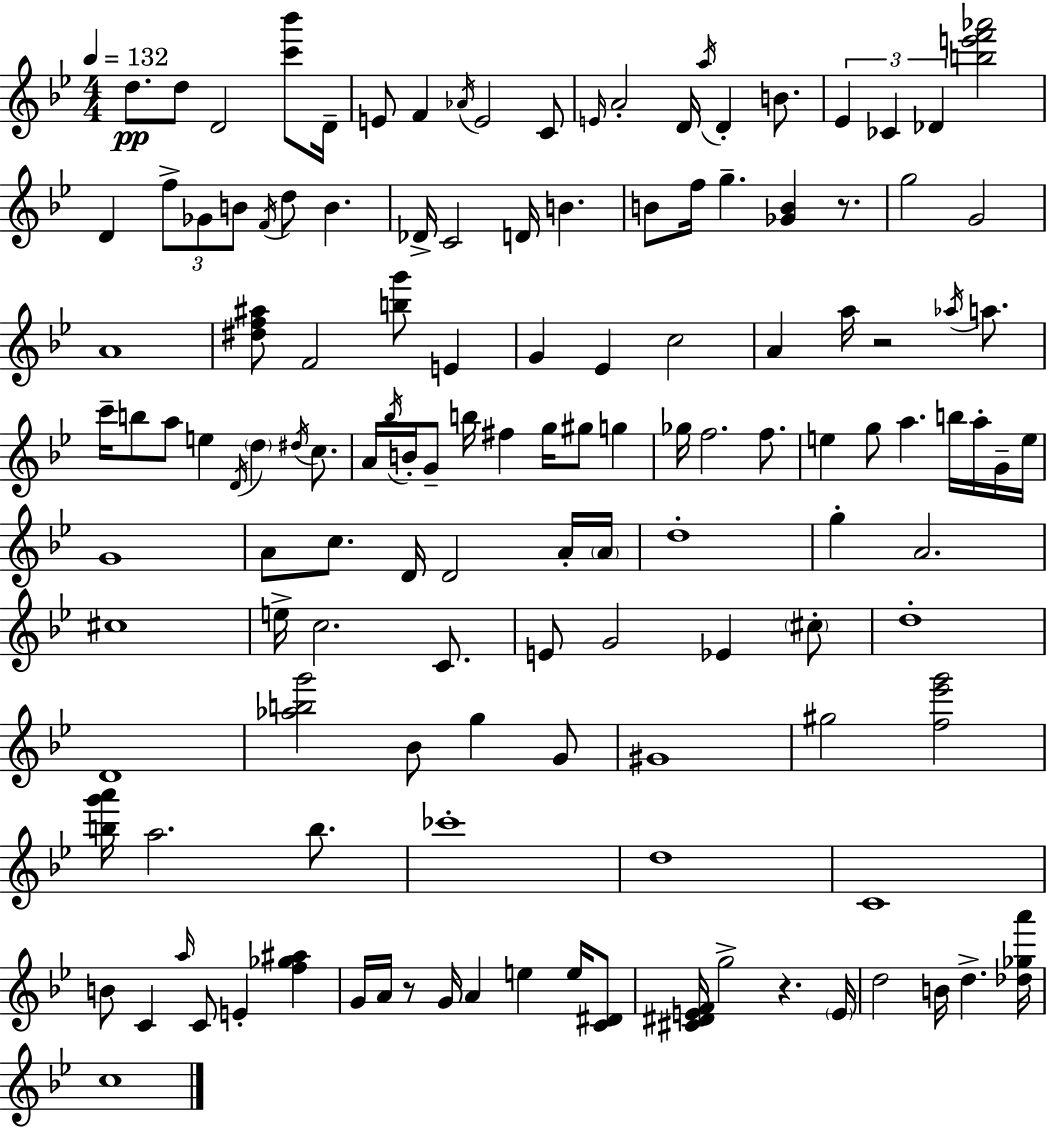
{
  \clef treble
  \numericTimeSignature
  \time 4/4
  \key bes \major
  \tempo 4 = 132
  d''8.\pp d''8 d'2 <c''' bes'''>8 d'16-- | e'8 f'4 \acciaccatura { aes'16 } e'2 c'8 | \grace { e'16 } a'2-. d'16 \acciaccatura { a''16 } d'4-. b'8. | \tuplet 3/2 { ees'4 ces'4 des'4 } <b'' e''' f''' aes'''>2 | \break d'4 \tuplet 3/2 { f''8-> ges'8 b'8 } \acciaccatura { f'16 } d''8 b'4. | des'16-> c'2 d'16 b'4. | b'8 f''16 g''4.-- <ges' b'>4 r8. | g''2 g'2 | \break a'1 | <dis'' f'' ais''>8 f'2 <b'' g'''>8 e'4 | g'4 ees'4 c''2 | a'4 a''16 r2 \acciaccatura { aes''16 } a''8. | \break c'''16-- b''8 a''8 e''4 \acciaccatura { d'16 } \parenthesize d''4 \acciaccatura { dis''16 } c''8. | a'16 \acciaccatura { bes''16 } b'16-. g'8-- b''16 fis''4 g''16 gis''8 g''4 | ges''16 f''2. f''8. | e''4 g''8 a''4. b''16 a''16-. g'16-- e''16 | \break g'1 | a'8 c''8. d'16 d'2 a'16-. \parenthesize a'16 | d''1-. | g''4-. a'2. | \break cis''1 | e''16-> c''2. c'8. | e'8 g'2 ees'4 \parenthesize cis''8-. | d''1-. | \break d'1 | <aes'' b'' g'''>2 bes'8 g''4 g'8 | gis'1 | gis''2 <f'' ees''' g'''>2 | \break <b'' g''' a'''>16 a''2. b''8. | ces'''1-. | d''1 | c'1 | \break b'8 c'4 \grace { a''16 } c'8 e'4-. <f'' ges'' ais''>4 | g'16 a'16 r8 g'16 a'4 e''4 e''16 <c' dis'>8 | <cis' dis' e' f'>16 g''2-> r4. \parenthesize e'16 | d''2 b'16 d''4.-> <des'' ges'' a'''>16 | \break c''1 | \bar "|."
}